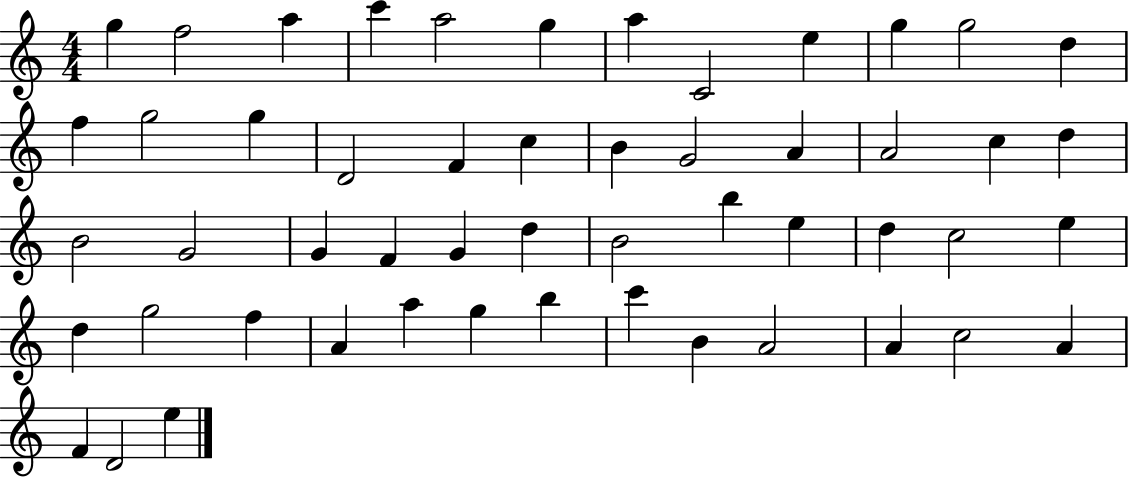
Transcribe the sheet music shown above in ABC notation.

X:1
T:
M:4/4
L:1/8
K:C
g2 f4 a2 | c'2 a4 g2 | a2 C4 e2 | g2 g4 d2 |
f2 g4 g2 | D4 F2 c2 | B2 G4 A2 | A4 c2 d2 |
B4 G4 | G2 F2 G2 d2 | B4 b2 e2 | d2 c4 e2 |
d2 g4 f2 | A2 a2 g2 b2 | c'2 B2 A4 | A2 c4 A2 |
F2 D4 e2 |]